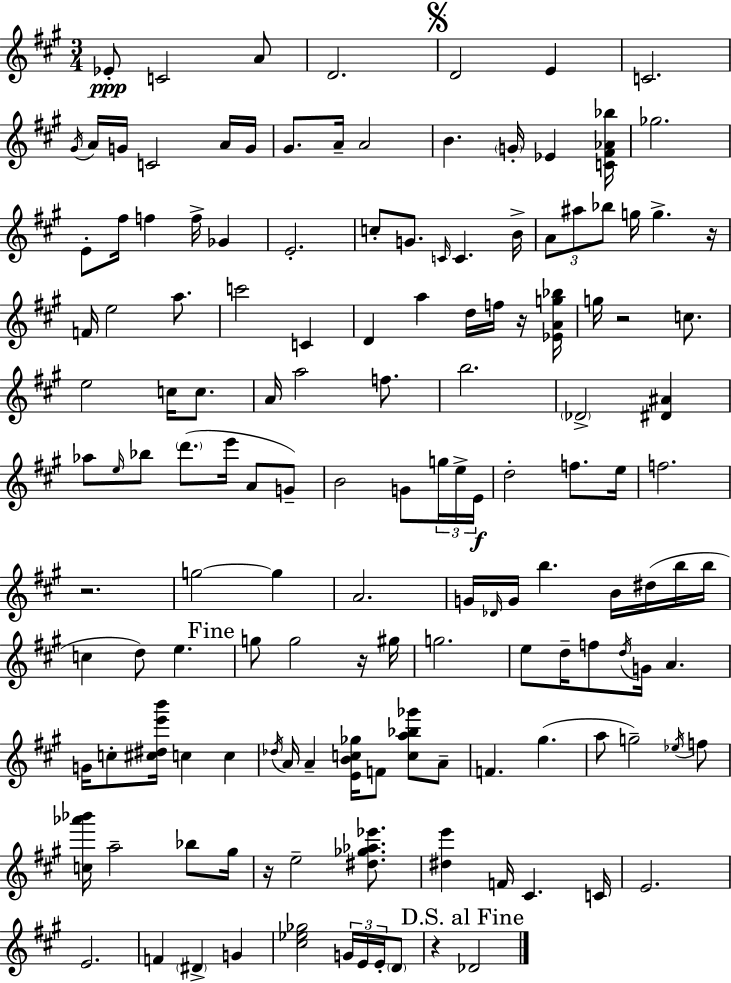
Eb4/e C4/h A4/e D4/h. D4/h E4/q C4/h. {G#4/s} A4/s G4/s C4/h A4/s G4/s G#4/e. A4/s A4/h B4/q. G4/s Eb4/q [C4,F#4,Ab4,Bb5]/s Gb5/h. E4/e F#5/s F5/q F5/s Gb4/q E4/h. C5/e G4/e. {C4/s} C4/q. B4/s 3(A4/e A#5/e Bb5/e) G5/s G5/q. R/s F4/s E5/h A5/e. C6/h C4/q D4/q A5/q D5/s F5/s R/s [Eb4,A4,G5,Bb5]/s G5/s R/h C5/e. E5/h C5/s C5/e. A4/s A5/h F5/e. B5/h. Db4/h [D#4,A#4]/q Ab5/e {E5/s} Bb5/e D6/e. E6/s A4/e G4/e B4/h G4/e 3(G5/s E5/s E4/s) D5/h F5/e. E5/s F5/h. R/h. G5/h G5/q A4/h. G4/s {Db4/s} G4/s B5/q. B4/s D#5/s B5/s B5/s C5/q D5/e E5/q. G5/e G5/h R/s G#5/s G5/h. E5/e D5/s F5/e {D5/s} G4/s A4/q. G4/s C5/e [C#5,D#5,E6,B6]/s C5/q C5/q {Db5/s} A4/s A4/q [E4,B4,C5,Gb5]/s F4/e [C5,A5,Bb5,Gb6]/e A4/e F4/q. G#5/q. A5/e G5/h {Eb5/s} F5/e [C5,Ab6,Bb6]/s A5/h Bb5/e G#5/s R/s E5/h [D#5,Gb5,Ab5,Eb6]/e. [D#5,E6]/q F4/s C#4/q. C4/s E4/h. E4/h. F4/q D#4/q G4/q [C#5,Eb5,Gb5]/h 3(G4/s E4/s E4/s) D4/e R/q Db4/h